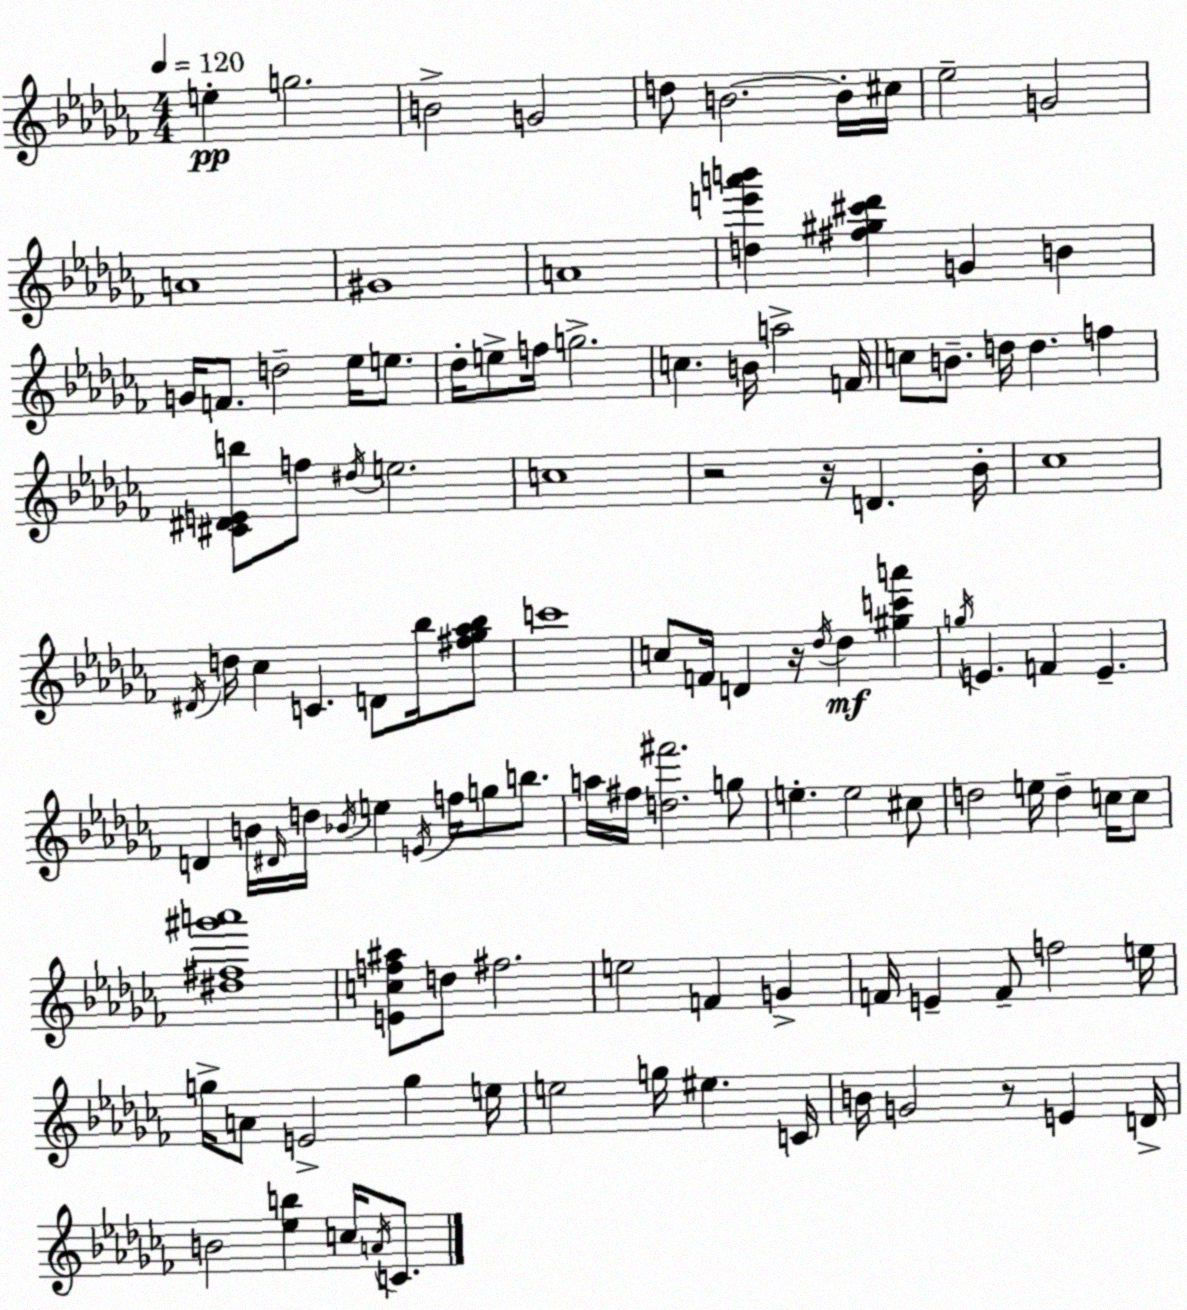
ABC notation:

X:1
T:
M:4/4
L:1/8
Q:1/4=120
K:Abm
!pp!.=e2 =g6 | !accent!=B4 =G4 | =d =B6- .=B/2 ^c/2 | !tenuto!e4 =G4 |
=A8 | ^G8 | =A8 | [=d=e'=a'=b']2 [^f^g^c'_d']2 =G2 =B2 |
=G/2 =F3/2 !tenuto!=d4 e/2 =e3/2 | .d/2 !accent!=e =f/2 !accent!=g6 | =c3 =B/2 !accent!=a4 =F/2 | =c !tenuto!=B3/2 =d/2 =d3 =f2 |
[^C^D=E=b] =f {/^d/2} =e6 | =c8 | z4 z/2 =D3 .B/2 | c8 |
{/^D/2} =d/2 c2 =C3 =D b/2 [^fgab] | =c'8 | =c =F/2 =D2 z/2 {/_d/2} !mf!_d2 [^g=c'=a']2 | {/=g/2} =E3 =F2 !tenuto!=E3 |
=D2 =B/2 {^D/2} =d/2 {/_B/2} =e2 {/=E/2} =f/2 =g =b3/2 | =a/2 ^f/2 [=d^f']6 =g | .=e3 =e4 ^c | =d4 =e/2 !tenuto!=d2 =c/2 =c |
[^d^f^g'=a']8 | [=E=c=f^a] =d ^f6 | =e4 =F2 !accent!=G2 | =F/2 !tenuto!=E2 !tenuto!=F =f4 =e/2 |
!accent!=g/2 =A !accent!=E4 =g2 =e/2 | =e4 =g/2 ^e3 =C/2 | =B/2 =G4 z =E2 !accent!=D/2 | =B4 [e=b]2 =c/2 {/=A/2} =C3/2 |]